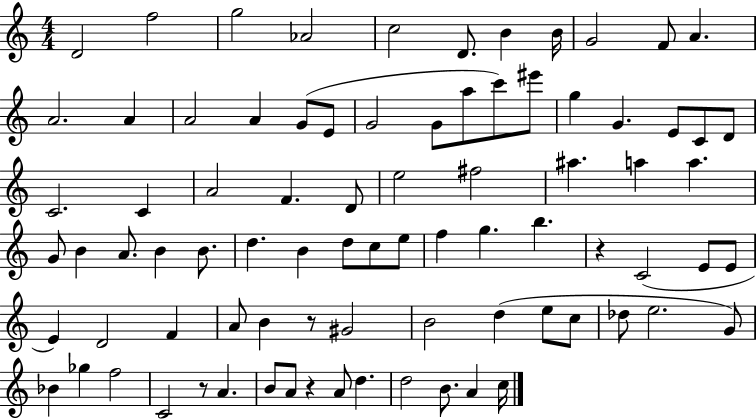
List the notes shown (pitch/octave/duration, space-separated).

D4/h F5/h G5/h Ab4/h C5/h D4/e. B4/q B4/s G4/h F4/e A4/q. A4/h. A4/q A4/h A4/q G4/e E4/e G4/h G4/e A5/e C6/e E#6/e G5/q G4/q. E4/e C4/e D4/e C4/h. C4/q A4/h F4/q. D4/e E5/h F#5/h A#5/q. A5/q A5/q. G4/e B4/q A4/e. B4/q B4/e. D5/q. B4/q D5/e C5/e E5/e F5/q G5/q. B5/q. R/q C4/h E4/e E4/e E4/q D4/h F4/q A4/e B4/q R/e G#4/h B4/h D5/q E5/e C5/e Db5/e E5/h. G4/e Bb4/q Gb5/q F5/h C4/h R/e A4/q. B4/e A4/e R/q A4/e D5/q. D5/h B4/e. A4/q C5/s